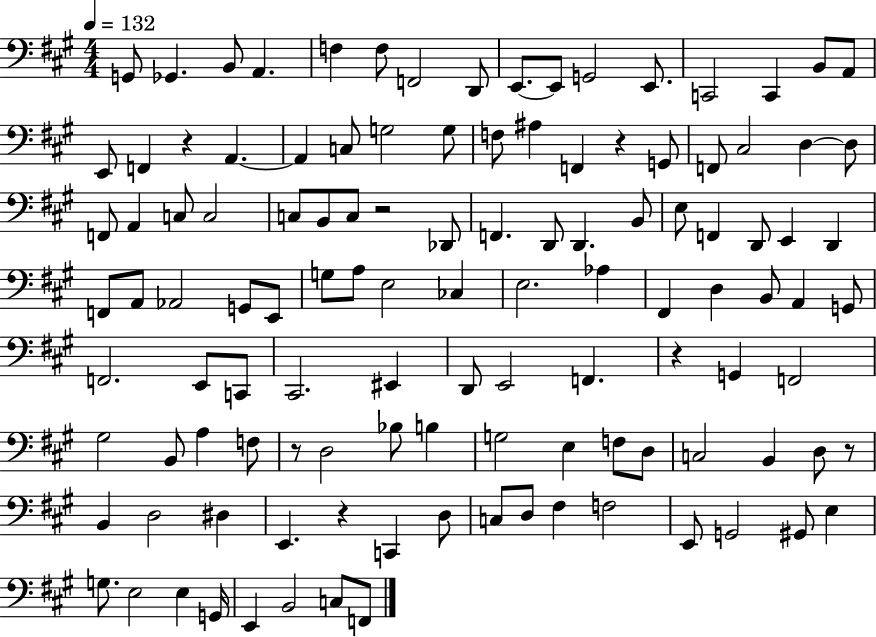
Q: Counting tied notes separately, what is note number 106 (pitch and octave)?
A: G2